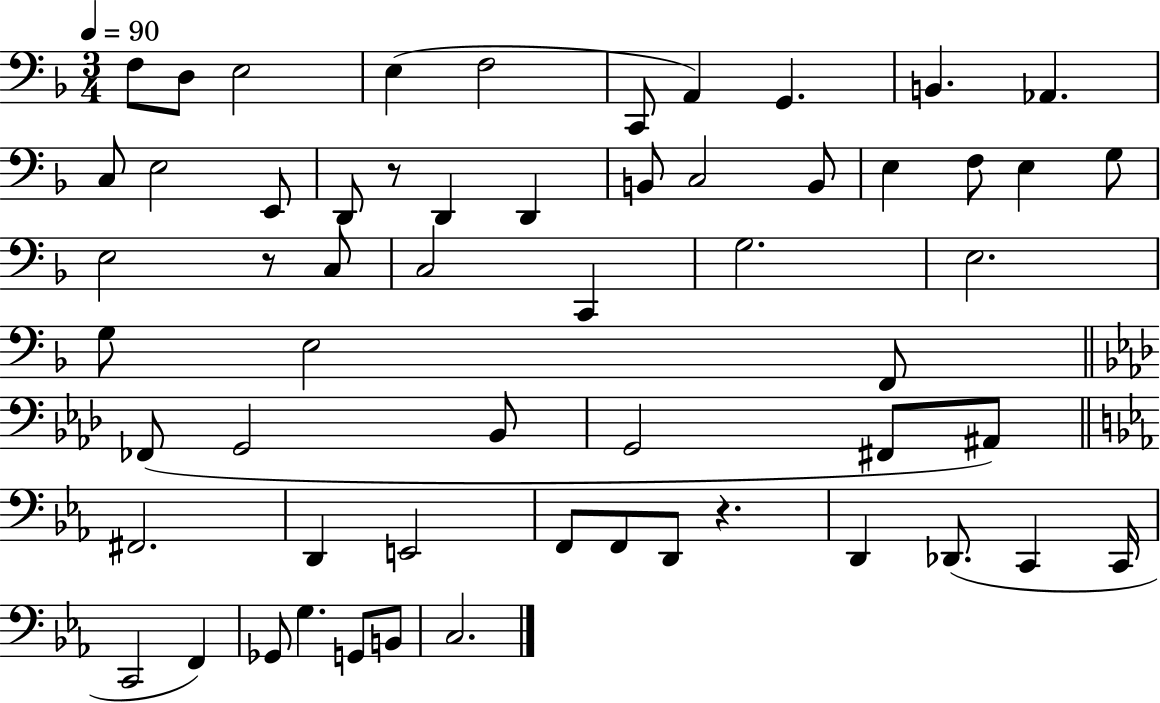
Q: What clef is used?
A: bass